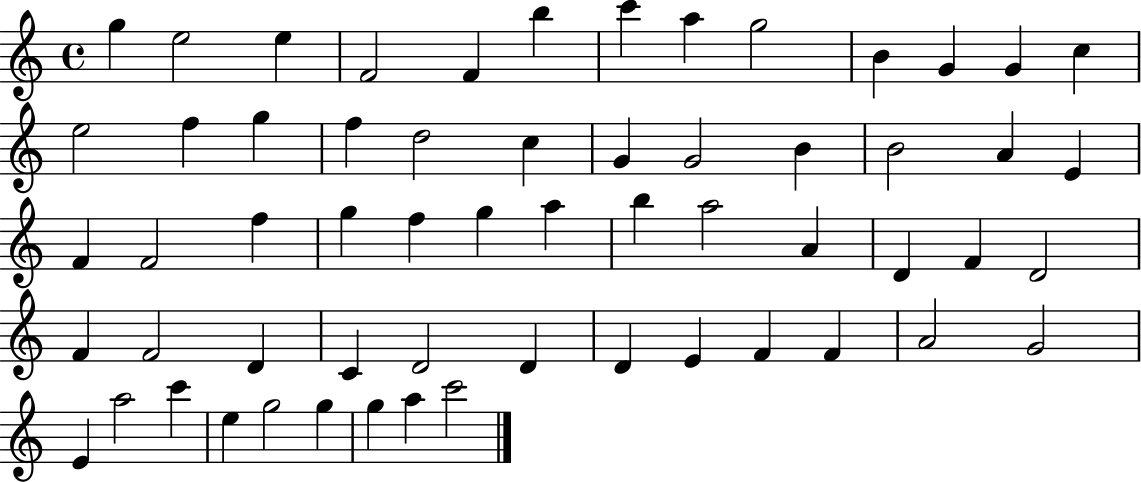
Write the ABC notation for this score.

X:1
T:
M:C
L:1/8
K:C
g2 e4 e2 | F4 F2 b2 | c'2 a2 g4 | B2 G2 G2 c2 |
e4 f2 g2 | f2 d4 c2 | G2 G4 B2 | B4 A2 E2 |
F2 F4 f2 | g2 f2 g2 a2 | b2 a4 A2 | D2 F2 D4 |
F2 F4 D2 | C2 D4 D2 | D2 E2 F2 F2 | A4 G4 |
E2 a4 c'2 | e2 g4 g2 | g2 a2 c'4 |]